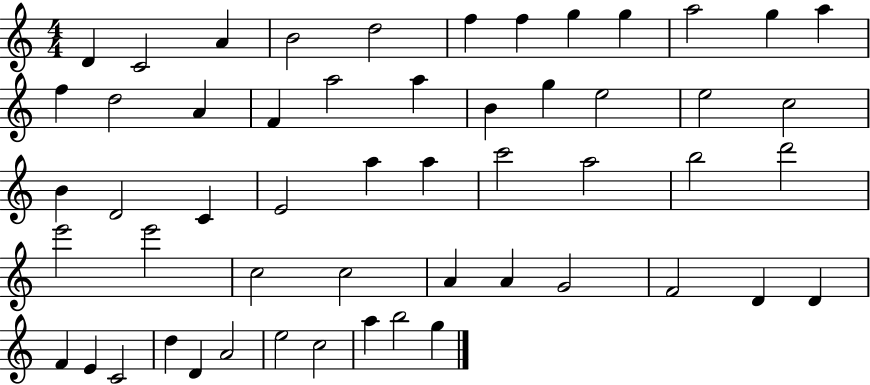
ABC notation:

X:1
T:
M:4/4
L:1/8
K:C
D2 C4 A2 | B4 d4 | f2 f2 g2 g2 | a4 g2 a2 |
f2 d4 A2 | F2 a4 a2 | B2 g2 e4 | e4 c4 |
B2 D4 C2 | E4 a2 a2 | c'4 a4 | b4 d'4 |
e'4 e'4 | c4 c4 | A2 A2 G4 | F4 D2 D2 |
F2 E2 C4 | d2 D2 A4 | e4 c4 | a2 b4 g2 |]